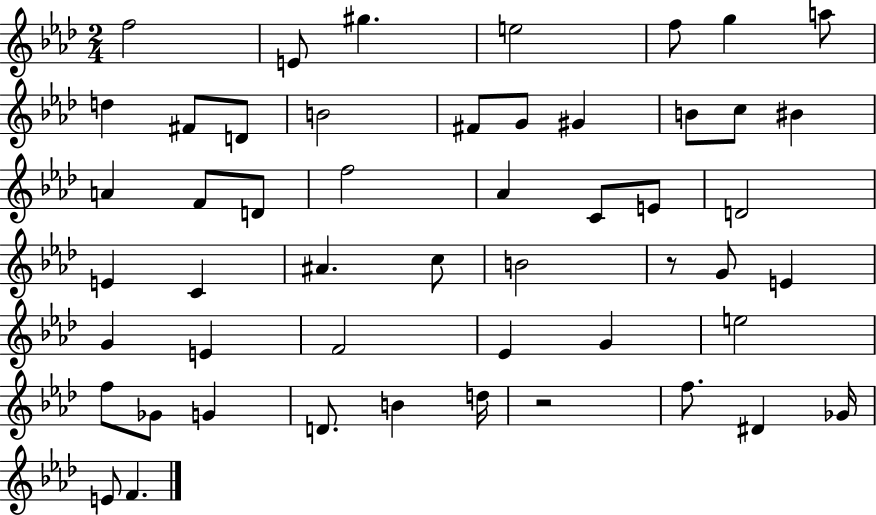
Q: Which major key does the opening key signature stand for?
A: Ab major